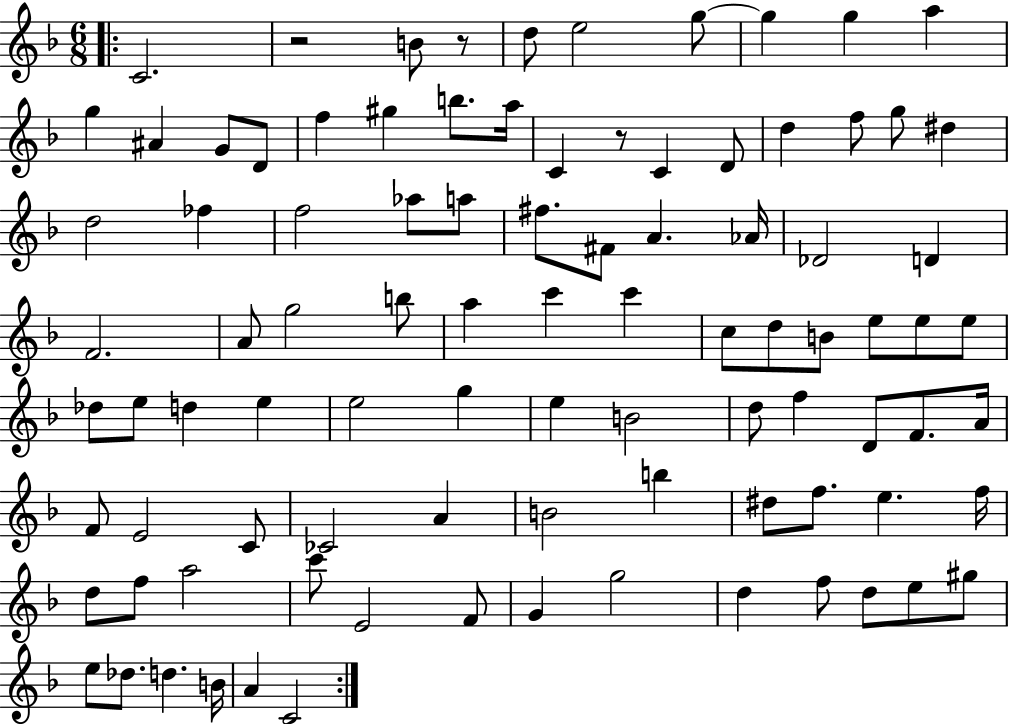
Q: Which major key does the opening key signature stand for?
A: F major